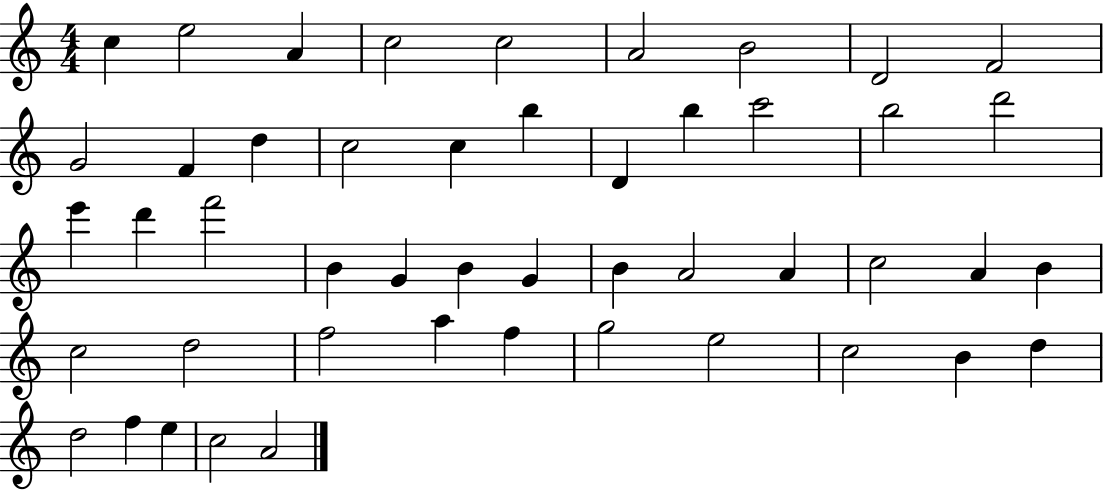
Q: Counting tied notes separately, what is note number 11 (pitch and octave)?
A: F4